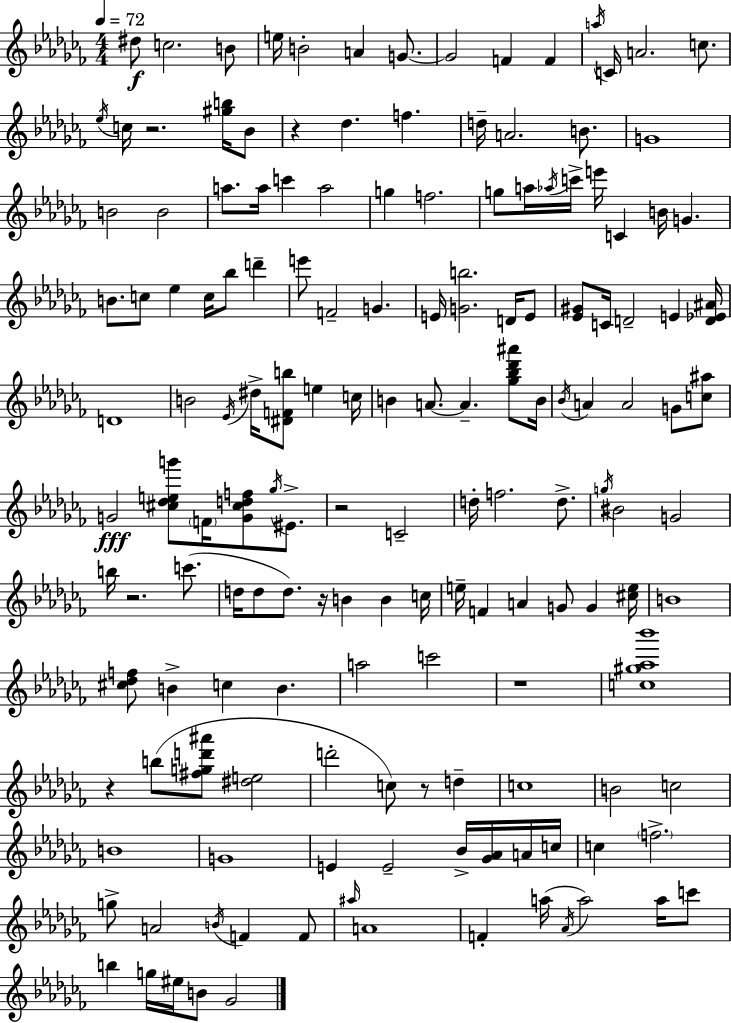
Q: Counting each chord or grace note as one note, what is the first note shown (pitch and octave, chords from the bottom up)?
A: D#5